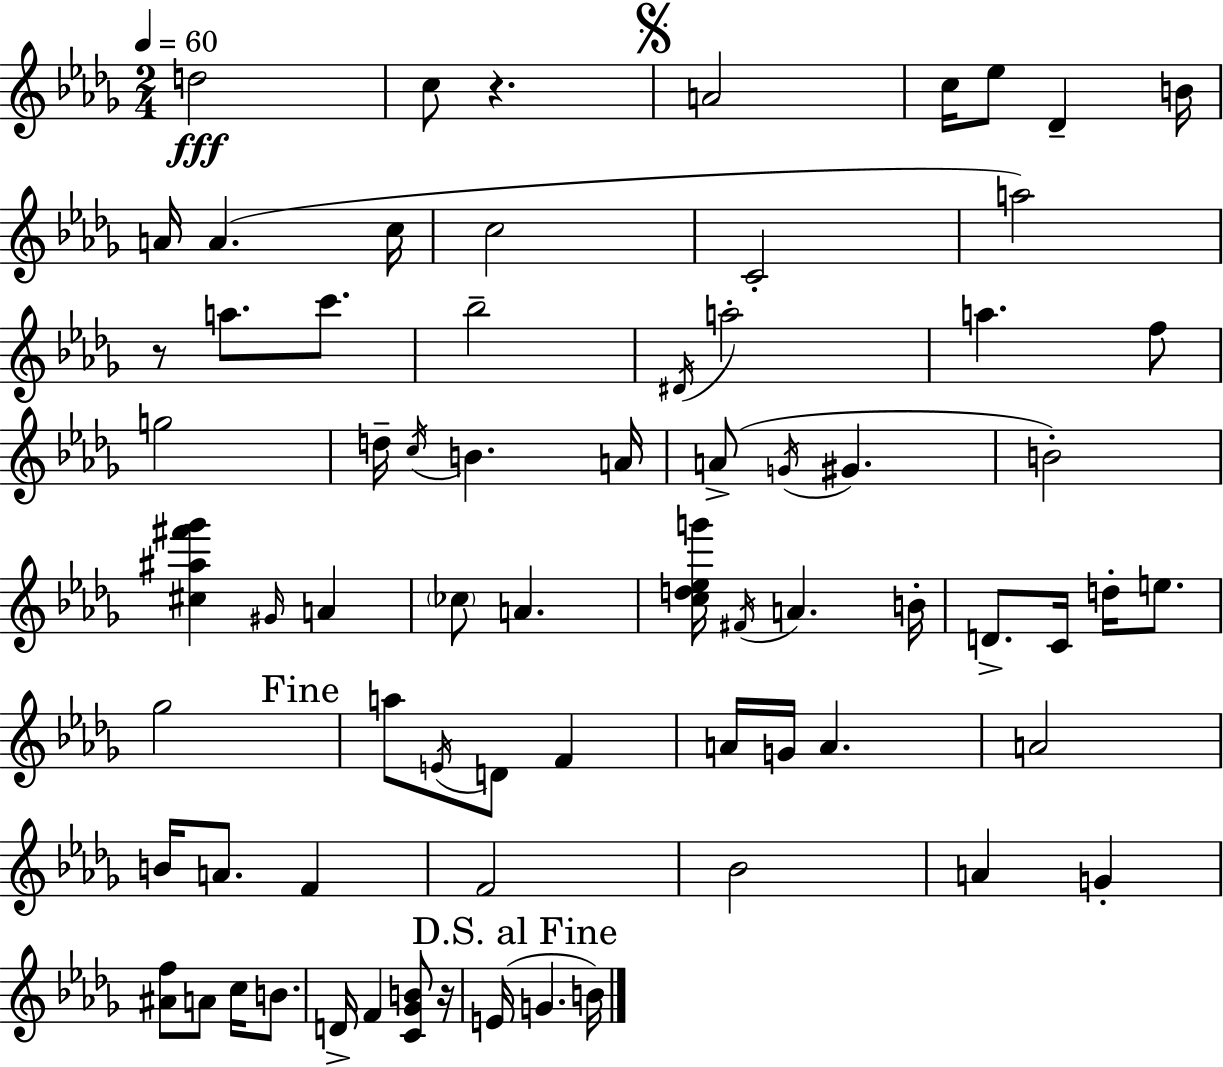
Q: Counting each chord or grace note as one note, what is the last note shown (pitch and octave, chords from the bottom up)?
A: B4